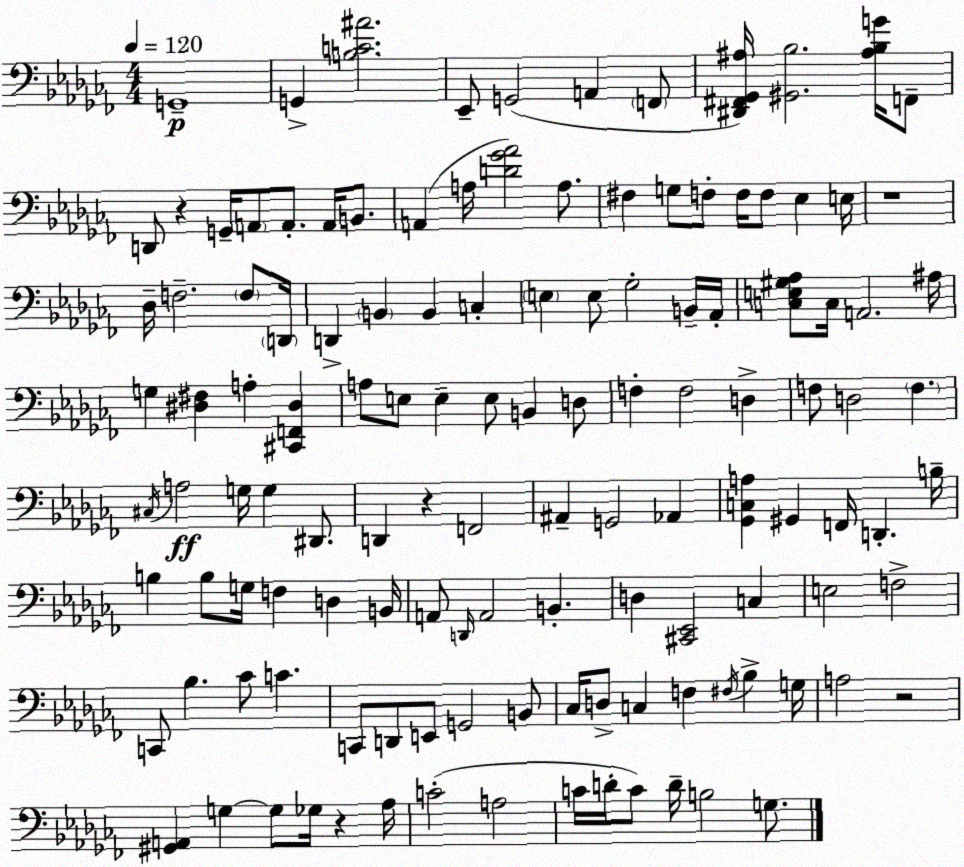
X:1
T:
M:4/4
L:1/8
Q:1/4=120
K:Abm clef=bass
!p!!tenuto!=G,,8 | !accent!=G,,2 [=B,=C^A]6 | !tenuto!E,, (=G,,4 =A,,2 =F,, | [^D,,^F,,G,,^A,]/2) [^G,,B,]6 [^A,B,=G]/2 !tenuto!=F,, |
=D,, z2 !tenuto!=G,,/2 =A,, .=A,,3/2 =A,,/2 =B,,3/2 | (=A,,2 =A,/2 [=DG_A]4) =A,3/2 | ^F,2 =G, .=F, =F,/2 =F, E,2 =E,/2 | z8 |
!tenuto!D,/2 !tenuto!=F,6 =F, =D,,/2 | !accent!=D,,2 =B,,2 =B,,2 .=C,2 | =E,2 =E, .G,4 !tenuto!=B,,/2 .A,,/2 | [=C,=E,^G,A,] =C,/2 =A,,6 ^A,/2 |
=G,2 [^D,^F,]2 .=A,2 [^C,,=F,,^D,]2 | =A, =E, !tenuto!=E,2 =E, =B,,2 =D, | .=F,2 =F,4 !accent!=D,2 | =F, =D,4 =F,3 |
{/^C,/2} !ff!=A,4 =G,/2 =G,2 ^D,,3/2 | =D,,2 z2 =F,,4 | !tenuto!^A,,2 =G,,4 _A,,2 | [G,,=C,=A,]2 ^G,,2 =F,,/2 .=D,,3 !tenuto!=B,/2 |
=B,2 =B, =G,/2 =F,2 =D,2 =B,,/2 | =A,, {=D,,/2} =A,,4 .=B,,3 | =D,2 [^C,,E,,]4 =C,2 | =E,4 !accent!=F,4 |
=C,, B,3 _C =C3 | =C,, =D,, =E,, =G,,4 =B,, | C,/2 !accent!=D, =C,2 =F,2 {/^F,/2} !accent!B,2 =G,/2 | =A,4 z4 |
[^G,,=A,,]2 =G,2- =G, _G,/2 z2 _A,/2 | (.=C4 =A,4 | =C/2 .=D/2 =C) !tenuto!=D/2 =B,4 =G,3/2 |]